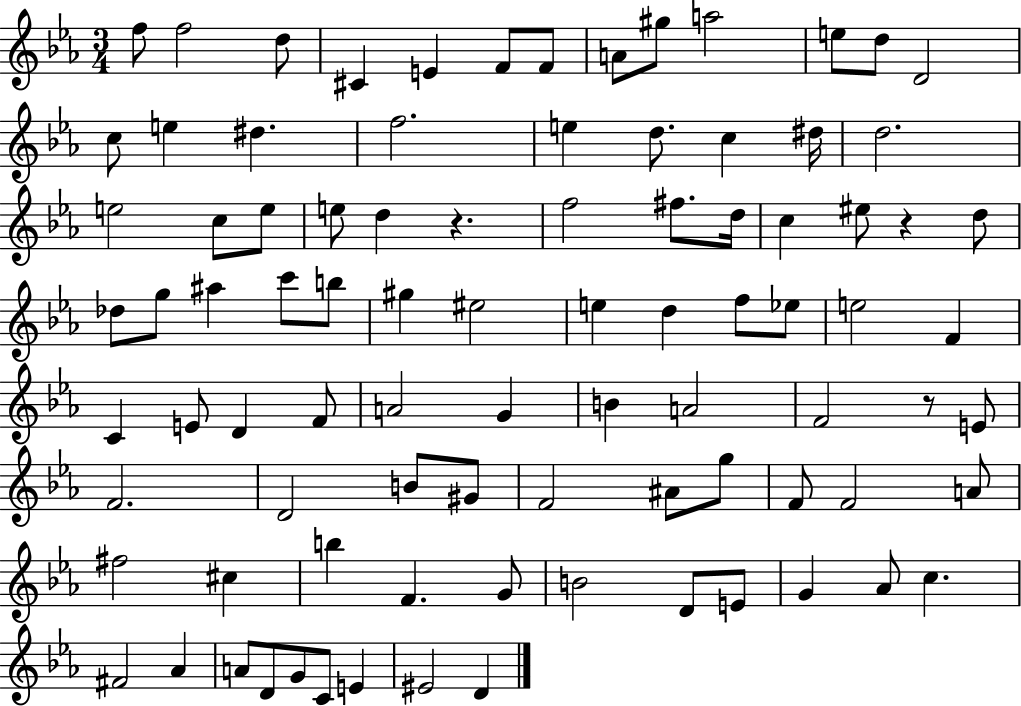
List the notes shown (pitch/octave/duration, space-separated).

F5/e F5/h D5/e C#4/q E4/q F4/e F4/e A4/e G#5/e A5/h E5/e D5/e D4/h C5/e E5/q D#5/q. F5/h. E5/q D5/e. C5/q D#5/s D5/h. E5/h C5/e E5/e E5/e D5/q R/q. F5/h F#5/e. D5/s C5/q E#5/e R/q D5/e Db5/e G5/e A#5/q C6/e B5/e G#5/q E#5/h E5/q D5/q F5/e Eb5/e E5/h F4/q C4/q E4/e D4/q F4/e A4/h G4/q B4/q A4/h F4/h R/e E4/e F4/h. D4/h B4/e G#4/e F4/h A#4/e G5/e F4/e F4/h A4/e F#5/h C#5/q B5/q F4/q. G4/e B4/h D4/e E4/e G4/q Ab4/e C5/q. F#4/h Ab4/q A4/e D4/e G4/e C4/e E4/q E#4/h D4/q